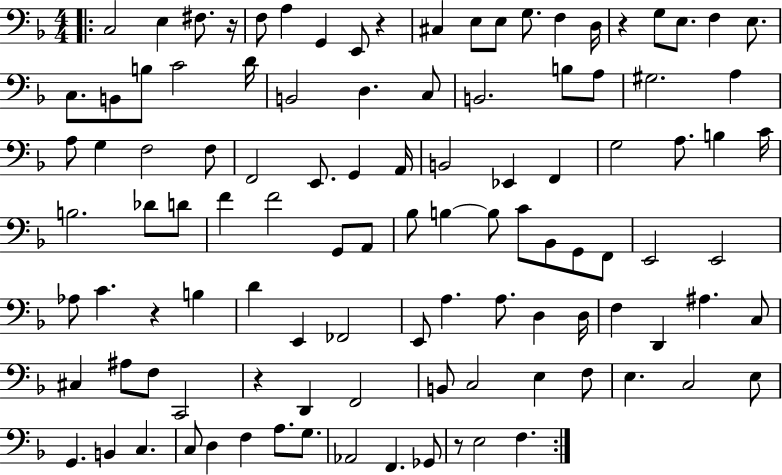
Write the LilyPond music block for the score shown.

{
  \clef bass
  \numericTimeSignature
  \time 4/4
  \key f \major
  \repeat volta 2 { \bar ".|:" c2 e4 fis8. r16 | f8 a4 g,4 e,8 r4 | cis4 e8 e8 g8. f4 d16 | r4 g8 e8. f4 e8. | \break c8. b,8 b8 c'2 d'16 | b,2 d4. c8 | b,2. b8 a8 | gis2. a4 | \break a8 g4 f2 f8 | f,2 e,8. g,4 a,16 | b,2 ees,4 f,4 | g2 a8. b4 c'16 | \break b2. des'8 d'8 | f'4 f'2 g,8 a,8 | bes8 b4~ b8 c'8 bes,8 g,8 f,8 | e,2 e,2 | \break aes8 c'4. r4 b4 | d'4 e,4 fes,2 | e,8 a4. a8. d4 d16 | f4 d,4 ais4. c8 | \break cis4 ais8 f8 c,2 | r4 d,4 f,2 | b,8 c2 e4 f8 | e4. c2 e8 | \break g,4. b,4 c4. | c8 d4 f4 a8. g8. | aes,2 f,4. ges,8 | r8 e2 f4. | \break }
}